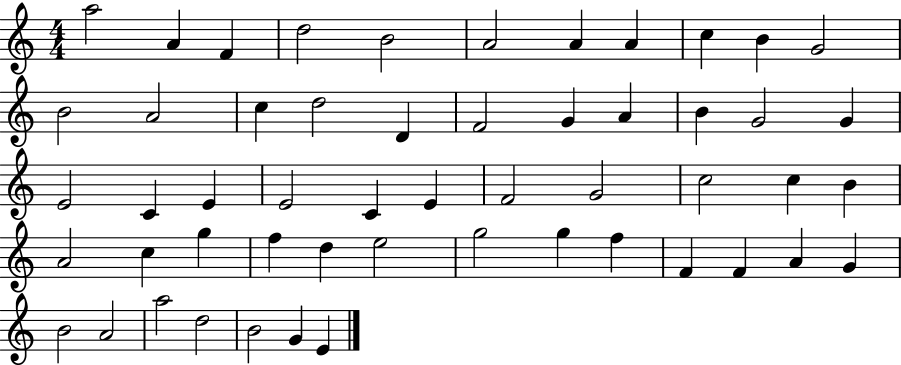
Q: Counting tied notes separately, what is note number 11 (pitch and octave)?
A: G4